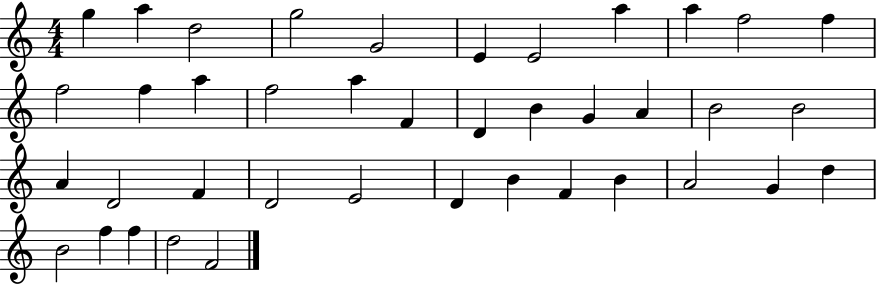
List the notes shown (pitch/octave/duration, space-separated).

G5/q A5/q D5/h G5/h G4/h E4/q E4/h A5/q A5/q F5/h F5/q F5/h F5/q A5/q F5/h A5/q F4/q D4/q B4/q G4/q A4/q B4/h B4/h A4/q D4/h F4/q D4/h E4/h D4/q B4/q F4/q B4/q A4/h G4/q D5/q B4/h F5/q F5/q D5/h F4/h